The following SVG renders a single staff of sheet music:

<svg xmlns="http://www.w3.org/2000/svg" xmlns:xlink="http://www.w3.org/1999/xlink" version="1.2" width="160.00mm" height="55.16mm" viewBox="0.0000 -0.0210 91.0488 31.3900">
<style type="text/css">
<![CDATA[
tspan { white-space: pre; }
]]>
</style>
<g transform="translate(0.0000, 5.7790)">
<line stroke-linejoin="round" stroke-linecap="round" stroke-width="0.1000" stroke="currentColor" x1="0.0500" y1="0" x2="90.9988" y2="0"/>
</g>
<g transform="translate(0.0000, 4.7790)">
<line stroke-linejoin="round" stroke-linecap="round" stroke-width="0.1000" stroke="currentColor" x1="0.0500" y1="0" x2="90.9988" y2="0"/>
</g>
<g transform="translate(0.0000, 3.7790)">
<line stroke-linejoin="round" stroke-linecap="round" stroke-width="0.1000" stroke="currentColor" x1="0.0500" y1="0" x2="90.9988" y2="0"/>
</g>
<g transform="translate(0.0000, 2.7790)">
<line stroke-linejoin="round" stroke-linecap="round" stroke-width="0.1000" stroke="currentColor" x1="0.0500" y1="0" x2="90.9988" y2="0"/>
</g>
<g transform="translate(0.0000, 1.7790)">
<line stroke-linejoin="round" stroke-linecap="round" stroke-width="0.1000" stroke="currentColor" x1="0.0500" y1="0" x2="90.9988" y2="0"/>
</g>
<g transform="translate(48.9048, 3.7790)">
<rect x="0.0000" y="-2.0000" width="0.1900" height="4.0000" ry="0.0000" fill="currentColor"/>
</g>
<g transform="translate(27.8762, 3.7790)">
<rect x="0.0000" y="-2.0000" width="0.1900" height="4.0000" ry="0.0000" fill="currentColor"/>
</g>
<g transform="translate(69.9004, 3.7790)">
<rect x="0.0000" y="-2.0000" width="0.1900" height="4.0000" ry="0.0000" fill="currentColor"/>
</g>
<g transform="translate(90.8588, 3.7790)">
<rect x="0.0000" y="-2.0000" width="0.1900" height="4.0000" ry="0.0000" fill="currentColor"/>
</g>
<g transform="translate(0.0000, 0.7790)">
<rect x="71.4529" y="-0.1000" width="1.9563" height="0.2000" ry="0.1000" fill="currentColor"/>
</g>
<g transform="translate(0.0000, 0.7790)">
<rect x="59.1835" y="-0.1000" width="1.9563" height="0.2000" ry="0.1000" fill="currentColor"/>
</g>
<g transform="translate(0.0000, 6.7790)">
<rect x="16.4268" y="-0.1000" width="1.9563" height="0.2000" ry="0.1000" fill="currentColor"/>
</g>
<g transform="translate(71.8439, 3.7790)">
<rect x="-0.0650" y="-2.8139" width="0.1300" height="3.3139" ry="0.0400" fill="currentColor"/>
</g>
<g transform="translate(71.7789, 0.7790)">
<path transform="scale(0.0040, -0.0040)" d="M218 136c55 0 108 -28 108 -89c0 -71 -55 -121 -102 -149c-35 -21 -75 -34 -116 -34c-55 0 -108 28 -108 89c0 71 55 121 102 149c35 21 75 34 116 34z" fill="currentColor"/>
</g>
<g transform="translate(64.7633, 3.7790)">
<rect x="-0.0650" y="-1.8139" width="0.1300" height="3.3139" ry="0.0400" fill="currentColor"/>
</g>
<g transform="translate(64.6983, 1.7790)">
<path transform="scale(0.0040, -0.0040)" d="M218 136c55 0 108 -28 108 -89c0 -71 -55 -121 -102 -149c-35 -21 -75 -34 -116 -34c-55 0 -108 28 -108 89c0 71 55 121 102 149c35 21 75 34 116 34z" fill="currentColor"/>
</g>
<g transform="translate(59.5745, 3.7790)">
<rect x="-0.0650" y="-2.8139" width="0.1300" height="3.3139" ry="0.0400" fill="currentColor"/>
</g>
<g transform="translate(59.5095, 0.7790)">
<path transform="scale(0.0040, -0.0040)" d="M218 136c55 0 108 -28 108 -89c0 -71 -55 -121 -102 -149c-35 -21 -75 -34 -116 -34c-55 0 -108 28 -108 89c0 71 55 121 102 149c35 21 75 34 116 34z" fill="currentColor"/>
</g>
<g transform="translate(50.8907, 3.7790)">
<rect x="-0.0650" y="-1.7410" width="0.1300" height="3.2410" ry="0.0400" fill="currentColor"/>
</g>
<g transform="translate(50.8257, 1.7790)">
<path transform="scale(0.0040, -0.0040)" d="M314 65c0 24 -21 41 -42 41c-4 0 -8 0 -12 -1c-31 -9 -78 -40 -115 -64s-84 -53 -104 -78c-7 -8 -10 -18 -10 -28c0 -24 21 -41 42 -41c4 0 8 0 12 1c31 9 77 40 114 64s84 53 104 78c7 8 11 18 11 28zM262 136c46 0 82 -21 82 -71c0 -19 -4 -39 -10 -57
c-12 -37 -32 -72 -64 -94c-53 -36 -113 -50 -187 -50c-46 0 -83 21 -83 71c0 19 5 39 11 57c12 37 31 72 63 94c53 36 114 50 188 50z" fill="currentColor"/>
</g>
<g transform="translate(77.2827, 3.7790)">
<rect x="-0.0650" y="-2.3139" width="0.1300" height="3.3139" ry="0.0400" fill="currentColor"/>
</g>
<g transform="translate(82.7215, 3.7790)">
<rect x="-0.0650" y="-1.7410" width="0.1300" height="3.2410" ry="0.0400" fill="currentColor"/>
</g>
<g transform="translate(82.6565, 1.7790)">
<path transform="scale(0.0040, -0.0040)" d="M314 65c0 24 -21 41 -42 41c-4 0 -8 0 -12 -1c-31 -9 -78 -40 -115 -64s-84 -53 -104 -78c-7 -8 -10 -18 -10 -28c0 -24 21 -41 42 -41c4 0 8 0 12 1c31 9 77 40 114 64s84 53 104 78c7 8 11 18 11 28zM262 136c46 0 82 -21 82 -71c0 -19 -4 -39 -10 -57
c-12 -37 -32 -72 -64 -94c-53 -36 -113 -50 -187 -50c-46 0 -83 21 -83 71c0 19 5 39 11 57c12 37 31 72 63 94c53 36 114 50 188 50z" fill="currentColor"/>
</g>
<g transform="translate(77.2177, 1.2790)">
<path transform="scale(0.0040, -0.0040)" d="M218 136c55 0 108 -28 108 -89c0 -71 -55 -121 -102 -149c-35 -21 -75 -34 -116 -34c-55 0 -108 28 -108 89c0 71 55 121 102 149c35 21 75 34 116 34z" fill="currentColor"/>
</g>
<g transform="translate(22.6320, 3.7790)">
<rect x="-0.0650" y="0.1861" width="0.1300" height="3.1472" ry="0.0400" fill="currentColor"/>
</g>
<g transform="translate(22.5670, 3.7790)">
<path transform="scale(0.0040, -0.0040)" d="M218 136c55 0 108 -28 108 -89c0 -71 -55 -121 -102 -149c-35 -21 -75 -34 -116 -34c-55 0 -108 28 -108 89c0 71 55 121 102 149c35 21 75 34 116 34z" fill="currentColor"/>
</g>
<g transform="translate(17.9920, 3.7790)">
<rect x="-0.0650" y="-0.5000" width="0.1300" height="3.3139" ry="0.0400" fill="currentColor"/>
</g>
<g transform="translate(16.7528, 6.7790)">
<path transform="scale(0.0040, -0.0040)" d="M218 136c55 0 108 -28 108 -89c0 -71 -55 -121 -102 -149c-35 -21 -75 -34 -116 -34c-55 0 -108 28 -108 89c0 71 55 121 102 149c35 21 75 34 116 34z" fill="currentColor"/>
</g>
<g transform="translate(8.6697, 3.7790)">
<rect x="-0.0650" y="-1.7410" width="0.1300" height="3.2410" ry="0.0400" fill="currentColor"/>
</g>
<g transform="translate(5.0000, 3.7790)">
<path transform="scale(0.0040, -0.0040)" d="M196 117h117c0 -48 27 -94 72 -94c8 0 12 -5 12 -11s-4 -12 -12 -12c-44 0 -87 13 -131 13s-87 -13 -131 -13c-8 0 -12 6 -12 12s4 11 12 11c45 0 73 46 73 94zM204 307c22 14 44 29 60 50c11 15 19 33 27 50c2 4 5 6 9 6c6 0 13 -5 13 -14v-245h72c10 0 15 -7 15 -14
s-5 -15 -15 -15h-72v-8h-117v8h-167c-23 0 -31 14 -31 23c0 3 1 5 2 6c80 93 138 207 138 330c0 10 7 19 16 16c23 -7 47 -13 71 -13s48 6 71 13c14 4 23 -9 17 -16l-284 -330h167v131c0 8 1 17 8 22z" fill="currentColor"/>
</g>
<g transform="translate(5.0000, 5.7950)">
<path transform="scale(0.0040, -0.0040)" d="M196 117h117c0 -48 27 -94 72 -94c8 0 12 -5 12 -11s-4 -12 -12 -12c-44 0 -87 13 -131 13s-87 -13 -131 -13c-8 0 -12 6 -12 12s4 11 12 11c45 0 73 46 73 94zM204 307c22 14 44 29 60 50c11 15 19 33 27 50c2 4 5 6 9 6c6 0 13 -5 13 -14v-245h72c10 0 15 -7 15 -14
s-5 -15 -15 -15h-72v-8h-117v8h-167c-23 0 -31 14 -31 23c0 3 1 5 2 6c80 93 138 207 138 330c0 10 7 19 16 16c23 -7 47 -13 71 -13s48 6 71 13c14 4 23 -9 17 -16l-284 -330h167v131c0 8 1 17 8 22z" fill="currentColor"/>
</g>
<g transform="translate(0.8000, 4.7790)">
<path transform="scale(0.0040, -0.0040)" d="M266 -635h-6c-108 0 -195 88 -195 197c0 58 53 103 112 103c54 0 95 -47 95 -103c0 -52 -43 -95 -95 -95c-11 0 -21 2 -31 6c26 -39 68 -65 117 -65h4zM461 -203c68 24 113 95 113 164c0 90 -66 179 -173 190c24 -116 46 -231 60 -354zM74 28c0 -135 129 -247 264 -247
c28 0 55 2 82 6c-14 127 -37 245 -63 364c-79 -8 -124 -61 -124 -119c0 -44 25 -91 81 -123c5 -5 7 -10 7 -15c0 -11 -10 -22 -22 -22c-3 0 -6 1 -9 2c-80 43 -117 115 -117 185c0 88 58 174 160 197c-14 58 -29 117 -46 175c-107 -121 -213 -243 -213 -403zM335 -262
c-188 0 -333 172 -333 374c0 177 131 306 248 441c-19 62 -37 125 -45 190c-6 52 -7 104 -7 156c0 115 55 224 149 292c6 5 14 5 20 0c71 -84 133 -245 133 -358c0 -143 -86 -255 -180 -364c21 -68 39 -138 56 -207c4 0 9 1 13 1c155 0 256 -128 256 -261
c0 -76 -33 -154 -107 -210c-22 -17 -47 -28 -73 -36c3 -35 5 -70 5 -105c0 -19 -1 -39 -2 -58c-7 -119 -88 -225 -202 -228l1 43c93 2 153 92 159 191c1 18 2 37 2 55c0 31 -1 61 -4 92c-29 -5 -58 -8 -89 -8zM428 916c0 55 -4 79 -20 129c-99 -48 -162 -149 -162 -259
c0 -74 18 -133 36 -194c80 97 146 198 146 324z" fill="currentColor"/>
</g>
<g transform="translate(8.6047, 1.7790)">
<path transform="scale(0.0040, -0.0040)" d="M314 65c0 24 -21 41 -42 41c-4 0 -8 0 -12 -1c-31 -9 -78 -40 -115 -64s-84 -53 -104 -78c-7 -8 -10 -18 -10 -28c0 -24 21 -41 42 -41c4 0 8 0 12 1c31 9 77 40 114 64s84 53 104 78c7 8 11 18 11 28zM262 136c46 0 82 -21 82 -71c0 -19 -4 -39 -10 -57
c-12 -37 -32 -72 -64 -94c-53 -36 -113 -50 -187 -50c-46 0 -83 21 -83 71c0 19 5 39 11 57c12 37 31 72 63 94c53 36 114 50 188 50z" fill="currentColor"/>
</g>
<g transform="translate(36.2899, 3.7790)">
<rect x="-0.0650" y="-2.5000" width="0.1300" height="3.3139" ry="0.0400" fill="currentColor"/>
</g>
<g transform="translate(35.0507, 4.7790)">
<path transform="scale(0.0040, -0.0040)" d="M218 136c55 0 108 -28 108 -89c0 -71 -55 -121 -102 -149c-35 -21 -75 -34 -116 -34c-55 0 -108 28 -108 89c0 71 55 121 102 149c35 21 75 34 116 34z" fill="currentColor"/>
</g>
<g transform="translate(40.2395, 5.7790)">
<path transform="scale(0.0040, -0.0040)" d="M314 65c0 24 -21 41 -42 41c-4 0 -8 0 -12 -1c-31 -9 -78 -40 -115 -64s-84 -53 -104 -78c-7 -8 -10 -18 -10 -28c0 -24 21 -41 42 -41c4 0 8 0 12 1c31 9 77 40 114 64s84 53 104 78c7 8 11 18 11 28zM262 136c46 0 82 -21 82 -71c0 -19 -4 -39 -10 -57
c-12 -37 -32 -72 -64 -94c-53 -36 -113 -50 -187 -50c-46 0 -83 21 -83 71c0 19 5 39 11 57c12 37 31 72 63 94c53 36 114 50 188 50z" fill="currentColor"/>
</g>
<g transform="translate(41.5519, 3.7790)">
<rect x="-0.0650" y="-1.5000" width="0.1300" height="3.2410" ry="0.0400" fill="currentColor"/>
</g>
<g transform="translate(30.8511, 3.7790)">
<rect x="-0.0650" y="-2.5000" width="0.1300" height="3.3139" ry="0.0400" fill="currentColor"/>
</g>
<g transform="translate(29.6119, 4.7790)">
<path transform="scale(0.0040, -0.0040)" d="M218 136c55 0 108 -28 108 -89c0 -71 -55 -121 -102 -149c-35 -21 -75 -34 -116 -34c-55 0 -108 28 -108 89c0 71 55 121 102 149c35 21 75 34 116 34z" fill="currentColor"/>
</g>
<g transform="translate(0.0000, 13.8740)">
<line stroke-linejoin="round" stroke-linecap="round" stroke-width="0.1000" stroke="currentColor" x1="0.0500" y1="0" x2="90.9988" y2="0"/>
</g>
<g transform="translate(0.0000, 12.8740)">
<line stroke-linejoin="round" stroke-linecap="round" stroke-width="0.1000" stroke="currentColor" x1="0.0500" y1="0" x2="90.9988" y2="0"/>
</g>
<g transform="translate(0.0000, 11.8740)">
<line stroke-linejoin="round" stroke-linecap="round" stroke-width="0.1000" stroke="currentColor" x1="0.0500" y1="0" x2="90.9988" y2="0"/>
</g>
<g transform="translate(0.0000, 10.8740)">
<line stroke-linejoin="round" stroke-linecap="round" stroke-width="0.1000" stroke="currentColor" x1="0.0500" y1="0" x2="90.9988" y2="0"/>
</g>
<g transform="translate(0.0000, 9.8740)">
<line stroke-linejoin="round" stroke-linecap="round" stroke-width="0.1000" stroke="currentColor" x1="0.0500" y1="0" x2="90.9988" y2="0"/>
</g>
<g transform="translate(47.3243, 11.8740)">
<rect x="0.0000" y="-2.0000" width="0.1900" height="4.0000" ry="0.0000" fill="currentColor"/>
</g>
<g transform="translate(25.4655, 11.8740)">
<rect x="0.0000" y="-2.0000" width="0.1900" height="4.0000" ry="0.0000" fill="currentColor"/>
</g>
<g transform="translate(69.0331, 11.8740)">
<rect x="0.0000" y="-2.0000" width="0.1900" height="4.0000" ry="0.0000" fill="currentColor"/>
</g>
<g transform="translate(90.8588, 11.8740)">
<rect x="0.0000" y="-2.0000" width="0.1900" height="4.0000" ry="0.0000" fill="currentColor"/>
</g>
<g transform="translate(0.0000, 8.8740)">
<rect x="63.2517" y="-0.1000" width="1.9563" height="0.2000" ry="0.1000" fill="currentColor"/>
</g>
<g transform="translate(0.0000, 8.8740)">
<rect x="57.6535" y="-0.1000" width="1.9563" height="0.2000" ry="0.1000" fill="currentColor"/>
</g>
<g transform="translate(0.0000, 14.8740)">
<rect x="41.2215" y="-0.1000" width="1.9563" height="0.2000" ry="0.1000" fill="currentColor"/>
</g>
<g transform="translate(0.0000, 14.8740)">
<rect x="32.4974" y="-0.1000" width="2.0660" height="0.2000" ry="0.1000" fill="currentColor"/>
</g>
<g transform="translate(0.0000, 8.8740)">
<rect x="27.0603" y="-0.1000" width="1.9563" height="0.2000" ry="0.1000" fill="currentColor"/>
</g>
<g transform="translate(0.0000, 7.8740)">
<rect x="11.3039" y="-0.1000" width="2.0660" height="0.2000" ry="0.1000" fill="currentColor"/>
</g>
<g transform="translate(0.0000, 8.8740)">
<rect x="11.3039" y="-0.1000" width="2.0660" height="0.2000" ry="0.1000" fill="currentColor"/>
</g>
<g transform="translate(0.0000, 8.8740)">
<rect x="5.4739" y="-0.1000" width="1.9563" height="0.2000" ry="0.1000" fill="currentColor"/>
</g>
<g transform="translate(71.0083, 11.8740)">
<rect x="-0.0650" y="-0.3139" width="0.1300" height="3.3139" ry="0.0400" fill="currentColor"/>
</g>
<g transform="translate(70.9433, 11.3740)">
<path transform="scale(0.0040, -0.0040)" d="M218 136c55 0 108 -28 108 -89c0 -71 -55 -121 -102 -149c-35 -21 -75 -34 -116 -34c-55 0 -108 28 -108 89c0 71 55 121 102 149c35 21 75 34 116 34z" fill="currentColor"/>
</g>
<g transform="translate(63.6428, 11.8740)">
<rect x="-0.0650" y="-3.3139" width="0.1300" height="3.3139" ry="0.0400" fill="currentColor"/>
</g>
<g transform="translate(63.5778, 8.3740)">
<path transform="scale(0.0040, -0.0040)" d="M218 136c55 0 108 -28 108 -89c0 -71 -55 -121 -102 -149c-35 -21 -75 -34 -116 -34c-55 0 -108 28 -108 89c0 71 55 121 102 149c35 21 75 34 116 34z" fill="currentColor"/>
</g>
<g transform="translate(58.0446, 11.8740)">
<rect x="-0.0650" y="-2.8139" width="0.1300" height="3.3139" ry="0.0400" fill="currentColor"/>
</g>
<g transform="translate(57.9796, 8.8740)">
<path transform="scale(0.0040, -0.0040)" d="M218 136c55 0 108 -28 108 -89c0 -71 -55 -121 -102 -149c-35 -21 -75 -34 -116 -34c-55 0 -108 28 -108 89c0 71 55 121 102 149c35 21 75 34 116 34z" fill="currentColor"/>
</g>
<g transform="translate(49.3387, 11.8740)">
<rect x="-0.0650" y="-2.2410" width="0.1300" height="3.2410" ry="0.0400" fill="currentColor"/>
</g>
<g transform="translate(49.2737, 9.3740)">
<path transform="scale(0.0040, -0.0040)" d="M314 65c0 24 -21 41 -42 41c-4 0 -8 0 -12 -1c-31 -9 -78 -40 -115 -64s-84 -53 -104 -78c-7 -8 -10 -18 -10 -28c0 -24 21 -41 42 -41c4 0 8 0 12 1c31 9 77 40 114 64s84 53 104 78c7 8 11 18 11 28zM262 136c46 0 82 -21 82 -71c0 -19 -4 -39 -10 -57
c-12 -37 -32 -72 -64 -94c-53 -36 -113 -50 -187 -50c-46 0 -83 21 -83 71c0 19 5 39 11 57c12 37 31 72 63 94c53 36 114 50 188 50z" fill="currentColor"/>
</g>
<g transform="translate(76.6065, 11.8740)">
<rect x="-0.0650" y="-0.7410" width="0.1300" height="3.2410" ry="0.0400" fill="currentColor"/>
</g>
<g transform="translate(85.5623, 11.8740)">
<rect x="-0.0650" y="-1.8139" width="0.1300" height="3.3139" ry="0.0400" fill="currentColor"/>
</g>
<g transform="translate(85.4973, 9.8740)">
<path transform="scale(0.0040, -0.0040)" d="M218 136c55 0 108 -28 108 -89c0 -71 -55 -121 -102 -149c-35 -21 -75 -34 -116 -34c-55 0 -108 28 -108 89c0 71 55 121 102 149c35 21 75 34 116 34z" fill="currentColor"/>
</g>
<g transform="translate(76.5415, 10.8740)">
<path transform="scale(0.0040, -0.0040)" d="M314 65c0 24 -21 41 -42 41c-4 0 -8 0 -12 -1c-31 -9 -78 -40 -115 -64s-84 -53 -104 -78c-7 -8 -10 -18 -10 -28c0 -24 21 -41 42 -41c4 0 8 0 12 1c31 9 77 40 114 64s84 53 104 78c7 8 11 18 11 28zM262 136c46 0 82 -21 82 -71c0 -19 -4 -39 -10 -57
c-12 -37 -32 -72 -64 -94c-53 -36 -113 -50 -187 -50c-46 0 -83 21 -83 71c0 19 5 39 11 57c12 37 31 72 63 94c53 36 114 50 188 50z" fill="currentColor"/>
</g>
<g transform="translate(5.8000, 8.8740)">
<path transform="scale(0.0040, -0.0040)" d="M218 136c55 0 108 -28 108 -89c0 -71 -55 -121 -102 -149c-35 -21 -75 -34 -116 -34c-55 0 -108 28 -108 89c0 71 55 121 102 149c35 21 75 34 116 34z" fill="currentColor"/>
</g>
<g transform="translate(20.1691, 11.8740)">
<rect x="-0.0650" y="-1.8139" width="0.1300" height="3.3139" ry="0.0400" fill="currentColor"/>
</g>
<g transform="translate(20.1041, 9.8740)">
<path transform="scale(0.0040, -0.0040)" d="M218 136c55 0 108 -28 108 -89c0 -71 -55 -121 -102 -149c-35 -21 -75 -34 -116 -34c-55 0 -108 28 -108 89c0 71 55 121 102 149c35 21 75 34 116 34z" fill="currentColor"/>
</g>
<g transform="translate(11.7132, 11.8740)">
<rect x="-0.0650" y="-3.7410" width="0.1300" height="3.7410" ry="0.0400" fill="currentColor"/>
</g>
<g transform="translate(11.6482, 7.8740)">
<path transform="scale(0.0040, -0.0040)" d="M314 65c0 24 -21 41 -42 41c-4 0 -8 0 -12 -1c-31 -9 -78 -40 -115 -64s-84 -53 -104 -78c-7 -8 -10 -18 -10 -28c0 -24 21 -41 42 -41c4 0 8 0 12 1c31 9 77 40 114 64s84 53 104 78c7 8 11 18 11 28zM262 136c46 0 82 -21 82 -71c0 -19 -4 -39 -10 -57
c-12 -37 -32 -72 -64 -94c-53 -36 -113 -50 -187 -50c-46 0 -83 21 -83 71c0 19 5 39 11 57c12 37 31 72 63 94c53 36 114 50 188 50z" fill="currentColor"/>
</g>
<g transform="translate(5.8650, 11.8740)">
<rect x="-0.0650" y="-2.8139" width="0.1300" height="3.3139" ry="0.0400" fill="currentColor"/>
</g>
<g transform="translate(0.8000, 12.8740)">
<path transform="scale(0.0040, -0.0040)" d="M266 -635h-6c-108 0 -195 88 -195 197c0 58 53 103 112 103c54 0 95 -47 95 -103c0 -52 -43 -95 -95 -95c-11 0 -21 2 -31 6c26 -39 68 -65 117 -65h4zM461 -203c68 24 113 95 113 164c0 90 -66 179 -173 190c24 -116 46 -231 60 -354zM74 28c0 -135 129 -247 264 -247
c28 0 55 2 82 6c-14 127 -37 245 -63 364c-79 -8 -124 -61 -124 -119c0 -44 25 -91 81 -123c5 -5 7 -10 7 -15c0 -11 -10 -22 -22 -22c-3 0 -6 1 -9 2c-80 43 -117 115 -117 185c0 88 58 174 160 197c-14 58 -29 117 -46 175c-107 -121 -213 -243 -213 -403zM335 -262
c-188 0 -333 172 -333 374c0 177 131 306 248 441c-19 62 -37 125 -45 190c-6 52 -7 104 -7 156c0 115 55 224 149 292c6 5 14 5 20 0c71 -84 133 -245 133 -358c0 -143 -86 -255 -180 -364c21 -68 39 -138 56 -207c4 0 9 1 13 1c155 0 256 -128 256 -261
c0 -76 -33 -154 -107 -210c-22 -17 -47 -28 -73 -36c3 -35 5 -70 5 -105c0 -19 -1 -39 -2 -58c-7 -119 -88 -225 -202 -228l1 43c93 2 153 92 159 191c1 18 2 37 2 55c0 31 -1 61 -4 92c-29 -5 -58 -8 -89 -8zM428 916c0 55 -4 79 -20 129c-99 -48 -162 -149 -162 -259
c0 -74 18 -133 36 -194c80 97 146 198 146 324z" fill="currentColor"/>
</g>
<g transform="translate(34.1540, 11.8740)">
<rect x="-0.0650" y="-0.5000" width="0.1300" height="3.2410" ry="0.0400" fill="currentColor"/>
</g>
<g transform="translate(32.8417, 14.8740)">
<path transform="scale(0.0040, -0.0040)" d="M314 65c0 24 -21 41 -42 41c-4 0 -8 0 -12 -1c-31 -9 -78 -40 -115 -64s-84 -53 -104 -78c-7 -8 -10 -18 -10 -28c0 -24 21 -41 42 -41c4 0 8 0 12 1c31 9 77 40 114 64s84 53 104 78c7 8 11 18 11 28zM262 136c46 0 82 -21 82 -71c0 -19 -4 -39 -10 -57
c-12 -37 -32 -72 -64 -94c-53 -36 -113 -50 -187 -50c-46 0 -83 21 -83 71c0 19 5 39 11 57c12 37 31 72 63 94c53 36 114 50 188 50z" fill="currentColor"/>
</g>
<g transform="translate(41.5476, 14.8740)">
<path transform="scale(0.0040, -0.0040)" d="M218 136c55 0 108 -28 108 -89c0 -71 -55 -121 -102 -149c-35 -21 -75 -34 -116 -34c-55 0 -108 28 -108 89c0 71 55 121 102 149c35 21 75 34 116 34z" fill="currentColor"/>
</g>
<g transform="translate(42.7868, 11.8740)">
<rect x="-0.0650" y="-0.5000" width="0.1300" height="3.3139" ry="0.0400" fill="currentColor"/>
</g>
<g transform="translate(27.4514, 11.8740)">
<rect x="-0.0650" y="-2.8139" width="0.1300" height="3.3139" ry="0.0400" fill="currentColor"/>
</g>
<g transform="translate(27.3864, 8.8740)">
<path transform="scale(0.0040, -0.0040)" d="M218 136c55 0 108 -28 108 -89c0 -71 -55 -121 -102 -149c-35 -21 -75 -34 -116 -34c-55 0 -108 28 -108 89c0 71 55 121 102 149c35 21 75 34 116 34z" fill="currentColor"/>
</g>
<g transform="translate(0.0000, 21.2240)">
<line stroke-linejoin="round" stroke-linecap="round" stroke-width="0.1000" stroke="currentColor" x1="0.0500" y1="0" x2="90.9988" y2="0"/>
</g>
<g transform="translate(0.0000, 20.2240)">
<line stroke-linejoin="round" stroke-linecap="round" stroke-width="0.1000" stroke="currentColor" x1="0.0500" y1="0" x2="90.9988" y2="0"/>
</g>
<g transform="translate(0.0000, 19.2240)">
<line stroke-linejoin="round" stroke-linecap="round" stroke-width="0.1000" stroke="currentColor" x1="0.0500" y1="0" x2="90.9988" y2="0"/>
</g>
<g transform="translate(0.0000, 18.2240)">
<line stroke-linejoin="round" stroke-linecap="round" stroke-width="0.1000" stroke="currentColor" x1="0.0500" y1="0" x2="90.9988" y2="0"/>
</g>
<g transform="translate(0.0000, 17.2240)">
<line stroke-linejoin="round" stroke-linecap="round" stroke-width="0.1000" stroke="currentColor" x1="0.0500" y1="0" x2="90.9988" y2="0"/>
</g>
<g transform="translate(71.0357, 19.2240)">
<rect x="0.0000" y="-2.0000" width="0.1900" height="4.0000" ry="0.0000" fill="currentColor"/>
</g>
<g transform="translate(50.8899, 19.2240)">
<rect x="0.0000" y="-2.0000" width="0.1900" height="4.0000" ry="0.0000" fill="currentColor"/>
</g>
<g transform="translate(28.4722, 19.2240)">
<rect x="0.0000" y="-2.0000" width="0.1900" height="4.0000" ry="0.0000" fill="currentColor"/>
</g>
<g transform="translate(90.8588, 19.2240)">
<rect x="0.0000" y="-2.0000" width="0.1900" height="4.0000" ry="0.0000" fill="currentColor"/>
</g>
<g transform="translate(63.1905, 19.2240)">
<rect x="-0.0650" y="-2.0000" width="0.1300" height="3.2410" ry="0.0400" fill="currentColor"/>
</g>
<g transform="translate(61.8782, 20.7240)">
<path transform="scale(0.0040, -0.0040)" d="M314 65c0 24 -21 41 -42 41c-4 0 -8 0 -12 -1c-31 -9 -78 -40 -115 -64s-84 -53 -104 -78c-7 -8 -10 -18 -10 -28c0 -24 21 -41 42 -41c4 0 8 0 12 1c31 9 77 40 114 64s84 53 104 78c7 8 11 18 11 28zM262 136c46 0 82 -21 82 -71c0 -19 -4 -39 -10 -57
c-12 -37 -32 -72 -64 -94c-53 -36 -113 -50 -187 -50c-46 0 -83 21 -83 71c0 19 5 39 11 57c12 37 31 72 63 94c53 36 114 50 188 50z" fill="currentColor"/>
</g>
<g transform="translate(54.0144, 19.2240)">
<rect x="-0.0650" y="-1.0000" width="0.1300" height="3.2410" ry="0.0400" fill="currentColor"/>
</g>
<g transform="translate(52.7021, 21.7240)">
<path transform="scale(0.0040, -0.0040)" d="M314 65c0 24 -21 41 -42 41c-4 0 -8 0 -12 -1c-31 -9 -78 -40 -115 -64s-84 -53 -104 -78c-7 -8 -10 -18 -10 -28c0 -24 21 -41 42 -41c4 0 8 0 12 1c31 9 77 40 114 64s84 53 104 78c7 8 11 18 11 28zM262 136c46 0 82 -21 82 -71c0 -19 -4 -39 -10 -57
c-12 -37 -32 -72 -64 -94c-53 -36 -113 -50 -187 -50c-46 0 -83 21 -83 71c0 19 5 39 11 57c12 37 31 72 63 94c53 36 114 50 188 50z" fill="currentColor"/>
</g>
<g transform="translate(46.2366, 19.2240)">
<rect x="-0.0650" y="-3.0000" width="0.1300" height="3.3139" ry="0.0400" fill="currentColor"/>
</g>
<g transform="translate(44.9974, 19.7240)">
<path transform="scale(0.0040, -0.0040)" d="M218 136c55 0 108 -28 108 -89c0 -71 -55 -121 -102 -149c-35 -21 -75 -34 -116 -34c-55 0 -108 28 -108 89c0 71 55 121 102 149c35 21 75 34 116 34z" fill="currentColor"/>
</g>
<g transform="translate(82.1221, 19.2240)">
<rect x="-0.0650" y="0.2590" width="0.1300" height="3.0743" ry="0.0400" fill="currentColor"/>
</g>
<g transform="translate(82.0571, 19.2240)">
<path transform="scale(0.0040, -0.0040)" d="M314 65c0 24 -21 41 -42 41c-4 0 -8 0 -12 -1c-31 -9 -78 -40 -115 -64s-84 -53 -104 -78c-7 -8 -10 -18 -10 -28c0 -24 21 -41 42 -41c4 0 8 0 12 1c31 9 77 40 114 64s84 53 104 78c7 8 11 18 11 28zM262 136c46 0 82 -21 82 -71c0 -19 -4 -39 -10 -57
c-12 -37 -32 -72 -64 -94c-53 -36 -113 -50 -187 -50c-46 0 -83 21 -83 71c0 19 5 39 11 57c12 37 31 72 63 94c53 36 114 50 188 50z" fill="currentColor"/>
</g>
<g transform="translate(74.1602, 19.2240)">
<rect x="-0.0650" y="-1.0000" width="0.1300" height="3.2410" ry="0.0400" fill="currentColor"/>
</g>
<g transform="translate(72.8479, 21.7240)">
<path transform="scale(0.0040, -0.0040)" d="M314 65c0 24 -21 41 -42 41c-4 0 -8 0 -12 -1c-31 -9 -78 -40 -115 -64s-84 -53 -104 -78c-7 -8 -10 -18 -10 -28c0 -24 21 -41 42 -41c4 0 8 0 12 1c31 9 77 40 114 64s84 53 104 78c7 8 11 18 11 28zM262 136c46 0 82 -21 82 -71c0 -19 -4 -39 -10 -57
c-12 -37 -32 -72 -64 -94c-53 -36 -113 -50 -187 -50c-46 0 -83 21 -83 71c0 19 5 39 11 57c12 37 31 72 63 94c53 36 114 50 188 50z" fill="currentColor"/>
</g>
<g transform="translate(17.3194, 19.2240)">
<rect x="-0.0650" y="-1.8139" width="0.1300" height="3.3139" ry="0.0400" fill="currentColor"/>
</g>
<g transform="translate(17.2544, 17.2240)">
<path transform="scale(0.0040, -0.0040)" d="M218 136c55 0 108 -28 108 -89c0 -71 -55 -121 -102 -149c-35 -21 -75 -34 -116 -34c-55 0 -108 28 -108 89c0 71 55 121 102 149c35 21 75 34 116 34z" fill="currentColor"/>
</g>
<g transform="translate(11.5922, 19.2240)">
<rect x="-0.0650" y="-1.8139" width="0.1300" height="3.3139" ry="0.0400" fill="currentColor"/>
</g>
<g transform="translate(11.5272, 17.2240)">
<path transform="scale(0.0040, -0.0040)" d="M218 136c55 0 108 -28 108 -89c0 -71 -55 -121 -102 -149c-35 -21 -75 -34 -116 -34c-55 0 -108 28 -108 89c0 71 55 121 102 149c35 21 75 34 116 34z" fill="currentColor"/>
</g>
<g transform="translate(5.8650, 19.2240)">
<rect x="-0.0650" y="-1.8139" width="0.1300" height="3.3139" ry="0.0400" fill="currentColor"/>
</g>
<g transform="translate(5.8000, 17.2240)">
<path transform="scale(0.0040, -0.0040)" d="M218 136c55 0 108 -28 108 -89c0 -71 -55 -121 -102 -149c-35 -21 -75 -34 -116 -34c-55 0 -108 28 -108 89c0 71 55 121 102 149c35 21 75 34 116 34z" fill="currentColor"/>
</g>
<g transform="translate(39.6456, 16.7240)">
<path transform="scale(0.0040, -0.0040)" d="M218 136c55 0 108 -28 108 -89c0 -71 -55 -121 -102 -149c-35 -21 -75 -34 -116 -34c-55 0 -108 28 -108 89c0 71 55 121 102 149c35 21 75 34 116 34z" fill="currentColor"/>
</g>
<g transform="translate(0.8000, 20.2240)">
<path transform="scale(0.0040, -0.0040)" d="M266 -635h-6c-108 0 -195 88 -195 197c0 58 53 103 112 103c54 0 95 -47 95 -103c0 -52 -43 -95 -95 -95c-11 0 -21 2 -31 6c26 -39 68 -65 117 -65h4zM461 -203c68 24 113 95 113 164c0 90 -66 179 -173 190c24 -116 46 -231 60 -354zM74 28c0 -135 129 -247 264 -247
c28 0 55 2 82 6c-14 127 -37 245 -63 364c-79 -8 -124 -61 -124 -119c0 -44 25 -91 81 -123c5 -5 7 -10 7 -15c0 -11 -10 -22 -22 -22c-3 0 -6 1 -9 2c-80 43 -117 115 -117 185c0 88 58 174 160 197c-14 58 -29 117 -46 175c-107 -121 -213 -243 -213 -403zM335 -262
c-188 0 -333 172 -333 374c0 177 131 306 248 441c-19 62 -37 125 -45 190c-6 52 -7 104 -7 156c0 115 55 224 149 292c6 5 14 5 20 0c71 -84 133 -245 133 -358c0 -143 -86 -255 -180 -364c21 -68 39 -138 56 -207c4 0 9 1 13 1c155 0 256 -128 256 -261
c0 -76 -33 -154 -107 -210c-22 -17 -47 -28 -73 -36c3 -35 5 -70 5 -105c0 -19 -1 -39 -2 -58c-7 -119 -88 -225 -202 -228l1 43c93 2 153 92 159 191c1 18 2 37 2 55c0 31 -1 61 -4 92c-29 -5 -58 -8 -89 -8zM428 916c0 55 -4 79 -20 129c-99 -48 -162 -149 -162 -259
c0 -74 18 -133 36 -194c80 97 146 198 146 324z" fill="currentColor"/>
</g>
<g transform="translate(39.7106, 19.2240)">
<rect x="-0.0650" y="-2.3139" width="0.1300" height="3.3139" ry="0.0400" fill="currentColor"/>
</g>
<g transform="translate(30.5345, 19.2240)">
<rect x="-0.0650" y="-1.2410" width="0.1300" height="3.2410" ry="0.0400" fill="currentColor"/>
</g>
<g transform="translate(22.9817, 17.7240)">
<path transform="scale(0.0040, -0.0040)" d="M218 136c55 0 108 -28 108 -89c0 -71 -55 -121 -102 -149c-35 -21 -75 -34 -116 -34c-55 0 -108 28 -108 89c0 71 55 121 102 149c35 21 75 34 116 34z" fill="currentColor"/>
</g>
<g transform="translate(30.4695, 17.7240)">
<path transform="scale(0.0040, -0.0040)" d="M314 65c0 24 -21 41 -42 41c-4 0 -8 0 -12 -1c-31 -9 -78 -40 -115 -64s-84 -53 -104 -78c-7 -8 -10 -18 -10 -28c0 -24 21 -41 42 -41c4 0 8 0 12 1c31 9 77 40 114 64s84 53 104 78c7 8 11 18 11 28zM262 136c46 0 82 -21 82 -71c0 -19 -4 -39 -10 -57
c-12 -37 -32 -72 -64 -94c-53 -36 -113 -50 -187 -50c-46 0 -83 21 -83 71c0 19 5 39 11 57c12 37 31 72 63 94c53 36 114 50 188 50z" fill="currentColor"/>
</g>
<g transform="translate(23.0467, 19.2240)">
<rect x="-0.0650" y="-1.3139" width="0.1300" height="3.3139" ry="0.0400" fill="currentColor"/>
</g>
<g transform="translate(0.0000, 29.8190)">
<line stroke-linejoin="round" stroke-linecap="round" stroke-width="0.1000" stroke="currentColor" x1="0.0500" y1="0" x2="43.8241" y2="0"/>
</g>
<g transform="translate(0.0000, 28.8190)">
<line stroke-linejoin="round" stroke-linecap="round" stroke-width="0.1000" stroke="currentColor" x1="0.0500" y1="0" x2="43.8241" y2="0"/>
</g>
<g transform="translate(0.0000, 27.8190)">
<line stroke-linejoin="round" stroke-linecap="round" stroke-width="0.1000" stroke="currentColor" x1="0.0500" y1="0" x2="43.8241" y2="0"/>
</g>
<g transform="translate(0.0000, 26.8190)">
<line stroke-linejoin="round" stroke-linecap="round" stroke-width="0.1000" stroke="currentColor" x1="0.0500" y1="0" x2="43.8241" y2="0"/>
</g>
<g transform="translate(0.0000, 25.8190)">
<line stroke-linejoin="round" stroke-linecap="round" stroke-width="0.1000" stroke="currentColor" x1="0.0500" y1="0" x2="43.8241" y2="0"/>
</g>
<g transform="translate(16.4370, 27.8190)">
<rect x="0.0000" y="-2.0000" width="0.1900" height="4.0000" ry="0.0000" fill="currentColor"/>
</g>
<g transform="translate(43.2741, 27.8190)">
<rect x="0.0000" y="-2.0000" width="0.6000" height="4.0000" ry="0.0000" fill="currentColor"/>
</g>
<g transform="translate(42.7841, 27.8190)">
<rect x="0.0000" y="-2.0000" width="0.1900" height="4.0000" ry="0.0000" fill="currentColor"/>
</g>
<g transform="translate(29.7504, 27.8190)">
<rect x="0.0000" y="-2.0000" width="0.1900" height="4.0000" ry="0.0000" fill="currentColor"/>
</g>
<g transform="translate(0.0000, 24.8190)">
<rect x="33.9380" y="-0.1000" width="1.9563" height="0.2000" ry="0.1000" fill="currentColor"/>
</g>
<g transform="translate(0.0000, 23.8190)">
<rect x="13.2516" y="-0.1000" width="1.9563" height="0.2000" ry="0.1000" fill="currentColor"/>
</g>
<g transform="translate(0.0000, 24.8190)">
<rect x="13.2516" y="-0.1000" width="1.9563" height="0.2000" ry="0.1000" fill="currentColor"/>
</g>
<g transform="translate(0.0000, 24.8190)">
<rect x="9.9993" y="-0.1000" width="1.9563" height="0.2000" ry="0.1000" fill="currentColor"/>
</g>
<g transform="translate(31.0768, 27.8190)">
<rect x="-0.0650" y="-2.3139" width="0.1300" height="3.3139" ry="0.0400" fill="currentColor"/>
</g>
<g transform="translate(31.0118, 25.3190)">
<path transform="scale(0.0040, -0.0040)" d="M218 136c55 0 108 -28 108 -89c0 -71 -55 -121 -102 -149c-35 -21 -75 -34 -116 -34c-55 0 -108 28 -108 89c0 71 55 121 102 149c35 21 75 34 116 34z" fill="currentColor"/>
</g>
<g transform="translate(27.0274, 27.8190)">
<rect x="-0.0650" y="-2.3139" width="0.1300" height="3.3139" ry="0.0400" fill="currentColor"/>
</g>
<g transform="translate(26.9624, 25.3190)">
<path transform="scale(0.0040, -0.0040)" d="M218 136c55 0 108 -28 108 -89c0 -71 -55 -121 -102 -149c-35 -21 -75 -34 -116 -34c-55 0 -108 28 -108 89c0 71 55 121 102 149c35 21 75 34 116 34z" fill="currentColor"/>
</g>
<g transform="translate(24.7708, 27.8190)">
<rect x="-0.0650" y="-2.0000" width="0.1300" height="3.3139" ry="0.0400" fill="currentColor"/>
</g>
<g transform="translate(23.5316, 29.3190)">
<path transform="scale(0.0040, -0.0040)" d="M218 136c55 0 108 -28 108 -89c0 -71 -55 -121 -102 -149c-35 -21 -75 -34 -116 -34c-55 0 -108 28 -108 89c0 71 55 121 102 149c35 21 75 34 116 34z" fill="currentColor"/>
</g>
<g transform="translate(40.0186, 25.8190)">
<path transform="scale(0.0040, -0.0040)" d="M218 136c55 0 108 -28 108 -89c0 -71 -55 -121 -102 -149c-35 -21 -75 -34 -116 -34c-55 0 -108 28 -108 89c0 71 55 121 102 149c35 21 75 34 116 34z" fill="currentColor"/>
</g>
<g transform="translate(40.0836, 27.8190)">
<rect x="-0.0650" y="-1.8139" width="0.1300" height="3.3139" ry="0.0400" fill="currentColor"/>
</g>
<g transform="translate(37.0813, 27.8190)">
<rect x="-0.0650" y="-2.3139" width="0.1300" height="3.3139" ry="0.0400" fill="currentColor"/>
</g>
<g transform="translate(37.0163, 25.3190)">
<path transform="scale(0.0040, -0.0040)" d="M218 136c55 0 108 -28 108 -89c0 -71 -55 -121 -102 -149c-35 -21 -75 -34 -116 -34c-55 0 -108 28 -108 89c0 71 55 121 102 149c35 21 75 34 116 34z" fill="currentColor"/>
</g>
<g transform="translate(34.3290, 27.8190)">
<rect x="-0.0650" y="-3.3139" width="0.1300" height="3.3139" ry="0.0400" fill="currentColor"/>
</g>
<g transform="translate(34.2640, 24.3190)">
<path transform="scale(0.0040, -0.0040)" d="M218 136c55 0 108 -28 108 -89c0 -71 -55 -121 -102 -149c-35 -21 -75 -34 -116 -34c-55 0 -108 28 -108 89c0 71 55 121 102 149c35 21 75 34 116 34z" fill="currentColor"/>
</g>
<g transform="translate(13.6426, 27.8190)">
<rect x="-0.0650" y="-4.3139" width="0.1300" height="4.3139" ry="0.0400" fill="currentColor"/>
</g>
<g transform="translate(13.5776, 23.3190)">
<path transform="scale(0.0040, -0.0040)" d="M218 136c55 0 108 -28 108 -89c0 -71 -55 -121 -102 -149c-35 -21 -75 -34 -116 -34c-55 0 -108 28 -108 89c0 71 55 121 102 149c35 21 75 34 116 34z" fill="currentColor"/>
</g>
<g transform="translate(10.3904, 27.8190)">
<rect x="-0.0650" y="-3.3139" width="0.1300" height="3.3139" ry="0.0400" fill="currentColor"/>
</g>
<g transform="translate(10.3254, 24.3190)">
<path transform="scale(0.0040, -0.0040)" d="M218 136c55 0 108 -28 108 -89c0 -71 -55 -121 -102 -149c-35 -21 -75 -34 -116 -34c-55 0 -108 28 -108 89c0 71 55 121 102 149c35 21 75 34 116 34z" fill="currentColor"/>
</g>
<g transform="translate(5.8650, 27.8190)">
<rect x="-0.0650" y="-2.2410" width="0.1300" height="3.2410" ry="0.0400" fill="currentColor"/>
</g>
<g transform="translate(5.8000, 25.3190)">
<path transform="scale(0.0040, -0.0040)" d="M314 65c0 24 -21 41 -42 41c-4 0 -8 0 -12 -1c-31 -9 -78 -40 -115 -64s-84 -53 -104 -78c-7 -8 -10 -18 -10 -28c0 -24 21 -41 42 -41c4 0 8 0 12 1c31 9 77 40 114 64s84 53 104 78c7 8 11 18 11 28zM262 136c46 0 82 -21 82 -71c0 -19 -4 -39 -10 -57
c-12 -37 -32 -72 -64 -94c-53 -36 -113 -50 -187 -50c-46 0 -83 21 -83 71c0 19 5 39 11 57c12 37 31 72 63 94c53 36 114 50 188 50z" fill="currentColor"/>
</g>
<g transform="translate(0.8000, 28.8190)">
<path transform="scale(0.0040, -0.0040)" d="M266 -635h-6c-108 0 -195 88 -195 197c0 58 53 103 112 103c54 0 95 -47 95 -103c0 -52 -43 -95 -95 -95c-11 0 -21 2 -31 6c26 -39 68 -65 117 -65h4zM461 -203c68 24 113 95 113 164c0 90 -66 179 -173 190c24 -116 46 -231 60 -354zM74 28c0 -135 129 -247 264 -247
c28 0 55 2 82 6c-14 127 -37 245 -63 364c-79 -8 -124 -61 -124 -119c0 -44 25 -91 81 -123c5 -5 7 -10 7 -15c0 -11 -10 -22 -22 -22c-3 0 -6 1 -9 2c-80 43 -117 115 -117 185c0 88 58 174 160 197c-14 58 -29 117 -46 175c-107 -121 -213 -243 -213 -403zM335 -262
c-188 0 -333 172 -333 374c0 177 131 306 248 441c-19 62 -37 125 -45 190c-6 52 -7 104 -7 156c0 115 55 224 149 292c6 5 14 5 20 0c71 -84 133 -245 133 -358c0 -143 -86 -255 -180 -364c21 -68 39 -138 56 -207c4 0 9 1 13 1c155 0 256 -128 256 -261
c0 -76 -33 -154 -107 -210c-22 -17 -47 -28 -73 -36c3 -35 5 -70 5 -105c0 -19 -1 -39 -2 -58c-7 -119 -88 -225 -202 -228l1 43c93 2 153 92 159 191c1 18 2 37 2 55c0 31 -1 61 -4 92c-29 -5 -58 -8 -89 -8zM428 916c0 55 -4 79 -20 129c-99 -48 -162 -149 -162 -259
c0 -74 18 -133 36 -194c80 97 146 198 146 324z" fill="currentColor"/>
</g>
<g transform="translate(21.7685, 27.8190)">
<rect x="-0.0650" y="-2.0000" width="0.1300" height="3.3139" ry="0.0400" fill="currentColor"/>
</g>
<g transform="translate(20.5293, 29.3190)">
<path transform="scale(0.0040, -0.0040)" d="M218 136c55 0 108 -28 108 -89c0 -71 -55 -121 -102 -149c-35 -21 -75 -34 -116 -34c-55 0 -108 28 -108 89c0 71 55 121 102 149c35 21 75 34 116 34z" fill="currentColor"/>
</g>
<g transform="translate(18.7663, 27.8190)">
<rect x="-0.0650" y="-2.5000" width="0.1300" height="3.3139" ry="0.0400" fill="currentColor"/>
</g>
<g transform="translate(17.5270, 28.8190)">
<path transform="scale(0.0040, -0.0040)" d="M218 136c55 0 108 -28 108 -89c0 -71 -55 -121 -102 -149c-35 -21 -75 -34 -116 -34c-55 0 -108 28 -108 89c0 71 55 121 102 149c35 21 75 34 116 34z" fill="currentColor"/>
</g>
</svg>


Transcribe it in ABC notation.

X:1
T:
M:4/4
L:1/8
K:C
f4 C2 B2 | G2 G2 E4 | f4 a2 f2 | a2 g2 f4 |
a2 c'4 f2 | a2 C4 C2 | g4 a2 b2 | c2 d4 f2 |
f2 f2 f2 e2 | e4 g2 A2 | D4 F4 | D4 B4 |
g4 b2 d'2 | G2 F2 F2 g2 | g2 b2 g2 f2 |]